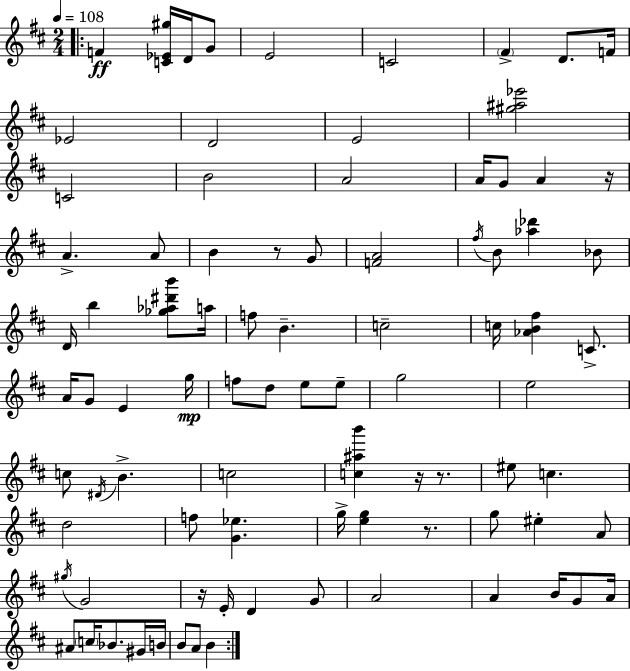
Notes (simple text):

F4/q [C4,Eb4,G#5]/s D4/s G4/e E4/h C4/h F#4/q D4/e. F4/s Eb4/h D4/h E4/h [G#5,A#5,Eb6]/h C4/h B4/h A4/h A4/s G4/e A4/q R/s A4/q. A4/e B4/q R/e G4/e [F4,A4]/h {F#5/s} B4/e [Ab5,Db6]/q Bb4/e D4/s B5/q [Gb5,Ab5,D#6,B6]/e A5/s F5/e B4/q. C5/h C5/s [Ab4,B4,F#5]/q C4/e. A4/s G4/e E4/q G5/s F5/e D5/e E5/e E5/e G5/h E5/h C5/e {D#4/s} B4/q. C5/h [C5,A#5,B6]/q R/s R/e. E#5/e C5/q. D5/h F5/e [G4,Eb5]/q. G5/s [E5,G5]/q R/e. G5/e E#5/q A4/e {G#5/s} G4/h R/s E4/s D4/q G4/e A4/h A4/q B4/s G4/e A4/s A#4/e C5/s Bb4/e. G#4/s B4/s B4/e A4/e B4/q